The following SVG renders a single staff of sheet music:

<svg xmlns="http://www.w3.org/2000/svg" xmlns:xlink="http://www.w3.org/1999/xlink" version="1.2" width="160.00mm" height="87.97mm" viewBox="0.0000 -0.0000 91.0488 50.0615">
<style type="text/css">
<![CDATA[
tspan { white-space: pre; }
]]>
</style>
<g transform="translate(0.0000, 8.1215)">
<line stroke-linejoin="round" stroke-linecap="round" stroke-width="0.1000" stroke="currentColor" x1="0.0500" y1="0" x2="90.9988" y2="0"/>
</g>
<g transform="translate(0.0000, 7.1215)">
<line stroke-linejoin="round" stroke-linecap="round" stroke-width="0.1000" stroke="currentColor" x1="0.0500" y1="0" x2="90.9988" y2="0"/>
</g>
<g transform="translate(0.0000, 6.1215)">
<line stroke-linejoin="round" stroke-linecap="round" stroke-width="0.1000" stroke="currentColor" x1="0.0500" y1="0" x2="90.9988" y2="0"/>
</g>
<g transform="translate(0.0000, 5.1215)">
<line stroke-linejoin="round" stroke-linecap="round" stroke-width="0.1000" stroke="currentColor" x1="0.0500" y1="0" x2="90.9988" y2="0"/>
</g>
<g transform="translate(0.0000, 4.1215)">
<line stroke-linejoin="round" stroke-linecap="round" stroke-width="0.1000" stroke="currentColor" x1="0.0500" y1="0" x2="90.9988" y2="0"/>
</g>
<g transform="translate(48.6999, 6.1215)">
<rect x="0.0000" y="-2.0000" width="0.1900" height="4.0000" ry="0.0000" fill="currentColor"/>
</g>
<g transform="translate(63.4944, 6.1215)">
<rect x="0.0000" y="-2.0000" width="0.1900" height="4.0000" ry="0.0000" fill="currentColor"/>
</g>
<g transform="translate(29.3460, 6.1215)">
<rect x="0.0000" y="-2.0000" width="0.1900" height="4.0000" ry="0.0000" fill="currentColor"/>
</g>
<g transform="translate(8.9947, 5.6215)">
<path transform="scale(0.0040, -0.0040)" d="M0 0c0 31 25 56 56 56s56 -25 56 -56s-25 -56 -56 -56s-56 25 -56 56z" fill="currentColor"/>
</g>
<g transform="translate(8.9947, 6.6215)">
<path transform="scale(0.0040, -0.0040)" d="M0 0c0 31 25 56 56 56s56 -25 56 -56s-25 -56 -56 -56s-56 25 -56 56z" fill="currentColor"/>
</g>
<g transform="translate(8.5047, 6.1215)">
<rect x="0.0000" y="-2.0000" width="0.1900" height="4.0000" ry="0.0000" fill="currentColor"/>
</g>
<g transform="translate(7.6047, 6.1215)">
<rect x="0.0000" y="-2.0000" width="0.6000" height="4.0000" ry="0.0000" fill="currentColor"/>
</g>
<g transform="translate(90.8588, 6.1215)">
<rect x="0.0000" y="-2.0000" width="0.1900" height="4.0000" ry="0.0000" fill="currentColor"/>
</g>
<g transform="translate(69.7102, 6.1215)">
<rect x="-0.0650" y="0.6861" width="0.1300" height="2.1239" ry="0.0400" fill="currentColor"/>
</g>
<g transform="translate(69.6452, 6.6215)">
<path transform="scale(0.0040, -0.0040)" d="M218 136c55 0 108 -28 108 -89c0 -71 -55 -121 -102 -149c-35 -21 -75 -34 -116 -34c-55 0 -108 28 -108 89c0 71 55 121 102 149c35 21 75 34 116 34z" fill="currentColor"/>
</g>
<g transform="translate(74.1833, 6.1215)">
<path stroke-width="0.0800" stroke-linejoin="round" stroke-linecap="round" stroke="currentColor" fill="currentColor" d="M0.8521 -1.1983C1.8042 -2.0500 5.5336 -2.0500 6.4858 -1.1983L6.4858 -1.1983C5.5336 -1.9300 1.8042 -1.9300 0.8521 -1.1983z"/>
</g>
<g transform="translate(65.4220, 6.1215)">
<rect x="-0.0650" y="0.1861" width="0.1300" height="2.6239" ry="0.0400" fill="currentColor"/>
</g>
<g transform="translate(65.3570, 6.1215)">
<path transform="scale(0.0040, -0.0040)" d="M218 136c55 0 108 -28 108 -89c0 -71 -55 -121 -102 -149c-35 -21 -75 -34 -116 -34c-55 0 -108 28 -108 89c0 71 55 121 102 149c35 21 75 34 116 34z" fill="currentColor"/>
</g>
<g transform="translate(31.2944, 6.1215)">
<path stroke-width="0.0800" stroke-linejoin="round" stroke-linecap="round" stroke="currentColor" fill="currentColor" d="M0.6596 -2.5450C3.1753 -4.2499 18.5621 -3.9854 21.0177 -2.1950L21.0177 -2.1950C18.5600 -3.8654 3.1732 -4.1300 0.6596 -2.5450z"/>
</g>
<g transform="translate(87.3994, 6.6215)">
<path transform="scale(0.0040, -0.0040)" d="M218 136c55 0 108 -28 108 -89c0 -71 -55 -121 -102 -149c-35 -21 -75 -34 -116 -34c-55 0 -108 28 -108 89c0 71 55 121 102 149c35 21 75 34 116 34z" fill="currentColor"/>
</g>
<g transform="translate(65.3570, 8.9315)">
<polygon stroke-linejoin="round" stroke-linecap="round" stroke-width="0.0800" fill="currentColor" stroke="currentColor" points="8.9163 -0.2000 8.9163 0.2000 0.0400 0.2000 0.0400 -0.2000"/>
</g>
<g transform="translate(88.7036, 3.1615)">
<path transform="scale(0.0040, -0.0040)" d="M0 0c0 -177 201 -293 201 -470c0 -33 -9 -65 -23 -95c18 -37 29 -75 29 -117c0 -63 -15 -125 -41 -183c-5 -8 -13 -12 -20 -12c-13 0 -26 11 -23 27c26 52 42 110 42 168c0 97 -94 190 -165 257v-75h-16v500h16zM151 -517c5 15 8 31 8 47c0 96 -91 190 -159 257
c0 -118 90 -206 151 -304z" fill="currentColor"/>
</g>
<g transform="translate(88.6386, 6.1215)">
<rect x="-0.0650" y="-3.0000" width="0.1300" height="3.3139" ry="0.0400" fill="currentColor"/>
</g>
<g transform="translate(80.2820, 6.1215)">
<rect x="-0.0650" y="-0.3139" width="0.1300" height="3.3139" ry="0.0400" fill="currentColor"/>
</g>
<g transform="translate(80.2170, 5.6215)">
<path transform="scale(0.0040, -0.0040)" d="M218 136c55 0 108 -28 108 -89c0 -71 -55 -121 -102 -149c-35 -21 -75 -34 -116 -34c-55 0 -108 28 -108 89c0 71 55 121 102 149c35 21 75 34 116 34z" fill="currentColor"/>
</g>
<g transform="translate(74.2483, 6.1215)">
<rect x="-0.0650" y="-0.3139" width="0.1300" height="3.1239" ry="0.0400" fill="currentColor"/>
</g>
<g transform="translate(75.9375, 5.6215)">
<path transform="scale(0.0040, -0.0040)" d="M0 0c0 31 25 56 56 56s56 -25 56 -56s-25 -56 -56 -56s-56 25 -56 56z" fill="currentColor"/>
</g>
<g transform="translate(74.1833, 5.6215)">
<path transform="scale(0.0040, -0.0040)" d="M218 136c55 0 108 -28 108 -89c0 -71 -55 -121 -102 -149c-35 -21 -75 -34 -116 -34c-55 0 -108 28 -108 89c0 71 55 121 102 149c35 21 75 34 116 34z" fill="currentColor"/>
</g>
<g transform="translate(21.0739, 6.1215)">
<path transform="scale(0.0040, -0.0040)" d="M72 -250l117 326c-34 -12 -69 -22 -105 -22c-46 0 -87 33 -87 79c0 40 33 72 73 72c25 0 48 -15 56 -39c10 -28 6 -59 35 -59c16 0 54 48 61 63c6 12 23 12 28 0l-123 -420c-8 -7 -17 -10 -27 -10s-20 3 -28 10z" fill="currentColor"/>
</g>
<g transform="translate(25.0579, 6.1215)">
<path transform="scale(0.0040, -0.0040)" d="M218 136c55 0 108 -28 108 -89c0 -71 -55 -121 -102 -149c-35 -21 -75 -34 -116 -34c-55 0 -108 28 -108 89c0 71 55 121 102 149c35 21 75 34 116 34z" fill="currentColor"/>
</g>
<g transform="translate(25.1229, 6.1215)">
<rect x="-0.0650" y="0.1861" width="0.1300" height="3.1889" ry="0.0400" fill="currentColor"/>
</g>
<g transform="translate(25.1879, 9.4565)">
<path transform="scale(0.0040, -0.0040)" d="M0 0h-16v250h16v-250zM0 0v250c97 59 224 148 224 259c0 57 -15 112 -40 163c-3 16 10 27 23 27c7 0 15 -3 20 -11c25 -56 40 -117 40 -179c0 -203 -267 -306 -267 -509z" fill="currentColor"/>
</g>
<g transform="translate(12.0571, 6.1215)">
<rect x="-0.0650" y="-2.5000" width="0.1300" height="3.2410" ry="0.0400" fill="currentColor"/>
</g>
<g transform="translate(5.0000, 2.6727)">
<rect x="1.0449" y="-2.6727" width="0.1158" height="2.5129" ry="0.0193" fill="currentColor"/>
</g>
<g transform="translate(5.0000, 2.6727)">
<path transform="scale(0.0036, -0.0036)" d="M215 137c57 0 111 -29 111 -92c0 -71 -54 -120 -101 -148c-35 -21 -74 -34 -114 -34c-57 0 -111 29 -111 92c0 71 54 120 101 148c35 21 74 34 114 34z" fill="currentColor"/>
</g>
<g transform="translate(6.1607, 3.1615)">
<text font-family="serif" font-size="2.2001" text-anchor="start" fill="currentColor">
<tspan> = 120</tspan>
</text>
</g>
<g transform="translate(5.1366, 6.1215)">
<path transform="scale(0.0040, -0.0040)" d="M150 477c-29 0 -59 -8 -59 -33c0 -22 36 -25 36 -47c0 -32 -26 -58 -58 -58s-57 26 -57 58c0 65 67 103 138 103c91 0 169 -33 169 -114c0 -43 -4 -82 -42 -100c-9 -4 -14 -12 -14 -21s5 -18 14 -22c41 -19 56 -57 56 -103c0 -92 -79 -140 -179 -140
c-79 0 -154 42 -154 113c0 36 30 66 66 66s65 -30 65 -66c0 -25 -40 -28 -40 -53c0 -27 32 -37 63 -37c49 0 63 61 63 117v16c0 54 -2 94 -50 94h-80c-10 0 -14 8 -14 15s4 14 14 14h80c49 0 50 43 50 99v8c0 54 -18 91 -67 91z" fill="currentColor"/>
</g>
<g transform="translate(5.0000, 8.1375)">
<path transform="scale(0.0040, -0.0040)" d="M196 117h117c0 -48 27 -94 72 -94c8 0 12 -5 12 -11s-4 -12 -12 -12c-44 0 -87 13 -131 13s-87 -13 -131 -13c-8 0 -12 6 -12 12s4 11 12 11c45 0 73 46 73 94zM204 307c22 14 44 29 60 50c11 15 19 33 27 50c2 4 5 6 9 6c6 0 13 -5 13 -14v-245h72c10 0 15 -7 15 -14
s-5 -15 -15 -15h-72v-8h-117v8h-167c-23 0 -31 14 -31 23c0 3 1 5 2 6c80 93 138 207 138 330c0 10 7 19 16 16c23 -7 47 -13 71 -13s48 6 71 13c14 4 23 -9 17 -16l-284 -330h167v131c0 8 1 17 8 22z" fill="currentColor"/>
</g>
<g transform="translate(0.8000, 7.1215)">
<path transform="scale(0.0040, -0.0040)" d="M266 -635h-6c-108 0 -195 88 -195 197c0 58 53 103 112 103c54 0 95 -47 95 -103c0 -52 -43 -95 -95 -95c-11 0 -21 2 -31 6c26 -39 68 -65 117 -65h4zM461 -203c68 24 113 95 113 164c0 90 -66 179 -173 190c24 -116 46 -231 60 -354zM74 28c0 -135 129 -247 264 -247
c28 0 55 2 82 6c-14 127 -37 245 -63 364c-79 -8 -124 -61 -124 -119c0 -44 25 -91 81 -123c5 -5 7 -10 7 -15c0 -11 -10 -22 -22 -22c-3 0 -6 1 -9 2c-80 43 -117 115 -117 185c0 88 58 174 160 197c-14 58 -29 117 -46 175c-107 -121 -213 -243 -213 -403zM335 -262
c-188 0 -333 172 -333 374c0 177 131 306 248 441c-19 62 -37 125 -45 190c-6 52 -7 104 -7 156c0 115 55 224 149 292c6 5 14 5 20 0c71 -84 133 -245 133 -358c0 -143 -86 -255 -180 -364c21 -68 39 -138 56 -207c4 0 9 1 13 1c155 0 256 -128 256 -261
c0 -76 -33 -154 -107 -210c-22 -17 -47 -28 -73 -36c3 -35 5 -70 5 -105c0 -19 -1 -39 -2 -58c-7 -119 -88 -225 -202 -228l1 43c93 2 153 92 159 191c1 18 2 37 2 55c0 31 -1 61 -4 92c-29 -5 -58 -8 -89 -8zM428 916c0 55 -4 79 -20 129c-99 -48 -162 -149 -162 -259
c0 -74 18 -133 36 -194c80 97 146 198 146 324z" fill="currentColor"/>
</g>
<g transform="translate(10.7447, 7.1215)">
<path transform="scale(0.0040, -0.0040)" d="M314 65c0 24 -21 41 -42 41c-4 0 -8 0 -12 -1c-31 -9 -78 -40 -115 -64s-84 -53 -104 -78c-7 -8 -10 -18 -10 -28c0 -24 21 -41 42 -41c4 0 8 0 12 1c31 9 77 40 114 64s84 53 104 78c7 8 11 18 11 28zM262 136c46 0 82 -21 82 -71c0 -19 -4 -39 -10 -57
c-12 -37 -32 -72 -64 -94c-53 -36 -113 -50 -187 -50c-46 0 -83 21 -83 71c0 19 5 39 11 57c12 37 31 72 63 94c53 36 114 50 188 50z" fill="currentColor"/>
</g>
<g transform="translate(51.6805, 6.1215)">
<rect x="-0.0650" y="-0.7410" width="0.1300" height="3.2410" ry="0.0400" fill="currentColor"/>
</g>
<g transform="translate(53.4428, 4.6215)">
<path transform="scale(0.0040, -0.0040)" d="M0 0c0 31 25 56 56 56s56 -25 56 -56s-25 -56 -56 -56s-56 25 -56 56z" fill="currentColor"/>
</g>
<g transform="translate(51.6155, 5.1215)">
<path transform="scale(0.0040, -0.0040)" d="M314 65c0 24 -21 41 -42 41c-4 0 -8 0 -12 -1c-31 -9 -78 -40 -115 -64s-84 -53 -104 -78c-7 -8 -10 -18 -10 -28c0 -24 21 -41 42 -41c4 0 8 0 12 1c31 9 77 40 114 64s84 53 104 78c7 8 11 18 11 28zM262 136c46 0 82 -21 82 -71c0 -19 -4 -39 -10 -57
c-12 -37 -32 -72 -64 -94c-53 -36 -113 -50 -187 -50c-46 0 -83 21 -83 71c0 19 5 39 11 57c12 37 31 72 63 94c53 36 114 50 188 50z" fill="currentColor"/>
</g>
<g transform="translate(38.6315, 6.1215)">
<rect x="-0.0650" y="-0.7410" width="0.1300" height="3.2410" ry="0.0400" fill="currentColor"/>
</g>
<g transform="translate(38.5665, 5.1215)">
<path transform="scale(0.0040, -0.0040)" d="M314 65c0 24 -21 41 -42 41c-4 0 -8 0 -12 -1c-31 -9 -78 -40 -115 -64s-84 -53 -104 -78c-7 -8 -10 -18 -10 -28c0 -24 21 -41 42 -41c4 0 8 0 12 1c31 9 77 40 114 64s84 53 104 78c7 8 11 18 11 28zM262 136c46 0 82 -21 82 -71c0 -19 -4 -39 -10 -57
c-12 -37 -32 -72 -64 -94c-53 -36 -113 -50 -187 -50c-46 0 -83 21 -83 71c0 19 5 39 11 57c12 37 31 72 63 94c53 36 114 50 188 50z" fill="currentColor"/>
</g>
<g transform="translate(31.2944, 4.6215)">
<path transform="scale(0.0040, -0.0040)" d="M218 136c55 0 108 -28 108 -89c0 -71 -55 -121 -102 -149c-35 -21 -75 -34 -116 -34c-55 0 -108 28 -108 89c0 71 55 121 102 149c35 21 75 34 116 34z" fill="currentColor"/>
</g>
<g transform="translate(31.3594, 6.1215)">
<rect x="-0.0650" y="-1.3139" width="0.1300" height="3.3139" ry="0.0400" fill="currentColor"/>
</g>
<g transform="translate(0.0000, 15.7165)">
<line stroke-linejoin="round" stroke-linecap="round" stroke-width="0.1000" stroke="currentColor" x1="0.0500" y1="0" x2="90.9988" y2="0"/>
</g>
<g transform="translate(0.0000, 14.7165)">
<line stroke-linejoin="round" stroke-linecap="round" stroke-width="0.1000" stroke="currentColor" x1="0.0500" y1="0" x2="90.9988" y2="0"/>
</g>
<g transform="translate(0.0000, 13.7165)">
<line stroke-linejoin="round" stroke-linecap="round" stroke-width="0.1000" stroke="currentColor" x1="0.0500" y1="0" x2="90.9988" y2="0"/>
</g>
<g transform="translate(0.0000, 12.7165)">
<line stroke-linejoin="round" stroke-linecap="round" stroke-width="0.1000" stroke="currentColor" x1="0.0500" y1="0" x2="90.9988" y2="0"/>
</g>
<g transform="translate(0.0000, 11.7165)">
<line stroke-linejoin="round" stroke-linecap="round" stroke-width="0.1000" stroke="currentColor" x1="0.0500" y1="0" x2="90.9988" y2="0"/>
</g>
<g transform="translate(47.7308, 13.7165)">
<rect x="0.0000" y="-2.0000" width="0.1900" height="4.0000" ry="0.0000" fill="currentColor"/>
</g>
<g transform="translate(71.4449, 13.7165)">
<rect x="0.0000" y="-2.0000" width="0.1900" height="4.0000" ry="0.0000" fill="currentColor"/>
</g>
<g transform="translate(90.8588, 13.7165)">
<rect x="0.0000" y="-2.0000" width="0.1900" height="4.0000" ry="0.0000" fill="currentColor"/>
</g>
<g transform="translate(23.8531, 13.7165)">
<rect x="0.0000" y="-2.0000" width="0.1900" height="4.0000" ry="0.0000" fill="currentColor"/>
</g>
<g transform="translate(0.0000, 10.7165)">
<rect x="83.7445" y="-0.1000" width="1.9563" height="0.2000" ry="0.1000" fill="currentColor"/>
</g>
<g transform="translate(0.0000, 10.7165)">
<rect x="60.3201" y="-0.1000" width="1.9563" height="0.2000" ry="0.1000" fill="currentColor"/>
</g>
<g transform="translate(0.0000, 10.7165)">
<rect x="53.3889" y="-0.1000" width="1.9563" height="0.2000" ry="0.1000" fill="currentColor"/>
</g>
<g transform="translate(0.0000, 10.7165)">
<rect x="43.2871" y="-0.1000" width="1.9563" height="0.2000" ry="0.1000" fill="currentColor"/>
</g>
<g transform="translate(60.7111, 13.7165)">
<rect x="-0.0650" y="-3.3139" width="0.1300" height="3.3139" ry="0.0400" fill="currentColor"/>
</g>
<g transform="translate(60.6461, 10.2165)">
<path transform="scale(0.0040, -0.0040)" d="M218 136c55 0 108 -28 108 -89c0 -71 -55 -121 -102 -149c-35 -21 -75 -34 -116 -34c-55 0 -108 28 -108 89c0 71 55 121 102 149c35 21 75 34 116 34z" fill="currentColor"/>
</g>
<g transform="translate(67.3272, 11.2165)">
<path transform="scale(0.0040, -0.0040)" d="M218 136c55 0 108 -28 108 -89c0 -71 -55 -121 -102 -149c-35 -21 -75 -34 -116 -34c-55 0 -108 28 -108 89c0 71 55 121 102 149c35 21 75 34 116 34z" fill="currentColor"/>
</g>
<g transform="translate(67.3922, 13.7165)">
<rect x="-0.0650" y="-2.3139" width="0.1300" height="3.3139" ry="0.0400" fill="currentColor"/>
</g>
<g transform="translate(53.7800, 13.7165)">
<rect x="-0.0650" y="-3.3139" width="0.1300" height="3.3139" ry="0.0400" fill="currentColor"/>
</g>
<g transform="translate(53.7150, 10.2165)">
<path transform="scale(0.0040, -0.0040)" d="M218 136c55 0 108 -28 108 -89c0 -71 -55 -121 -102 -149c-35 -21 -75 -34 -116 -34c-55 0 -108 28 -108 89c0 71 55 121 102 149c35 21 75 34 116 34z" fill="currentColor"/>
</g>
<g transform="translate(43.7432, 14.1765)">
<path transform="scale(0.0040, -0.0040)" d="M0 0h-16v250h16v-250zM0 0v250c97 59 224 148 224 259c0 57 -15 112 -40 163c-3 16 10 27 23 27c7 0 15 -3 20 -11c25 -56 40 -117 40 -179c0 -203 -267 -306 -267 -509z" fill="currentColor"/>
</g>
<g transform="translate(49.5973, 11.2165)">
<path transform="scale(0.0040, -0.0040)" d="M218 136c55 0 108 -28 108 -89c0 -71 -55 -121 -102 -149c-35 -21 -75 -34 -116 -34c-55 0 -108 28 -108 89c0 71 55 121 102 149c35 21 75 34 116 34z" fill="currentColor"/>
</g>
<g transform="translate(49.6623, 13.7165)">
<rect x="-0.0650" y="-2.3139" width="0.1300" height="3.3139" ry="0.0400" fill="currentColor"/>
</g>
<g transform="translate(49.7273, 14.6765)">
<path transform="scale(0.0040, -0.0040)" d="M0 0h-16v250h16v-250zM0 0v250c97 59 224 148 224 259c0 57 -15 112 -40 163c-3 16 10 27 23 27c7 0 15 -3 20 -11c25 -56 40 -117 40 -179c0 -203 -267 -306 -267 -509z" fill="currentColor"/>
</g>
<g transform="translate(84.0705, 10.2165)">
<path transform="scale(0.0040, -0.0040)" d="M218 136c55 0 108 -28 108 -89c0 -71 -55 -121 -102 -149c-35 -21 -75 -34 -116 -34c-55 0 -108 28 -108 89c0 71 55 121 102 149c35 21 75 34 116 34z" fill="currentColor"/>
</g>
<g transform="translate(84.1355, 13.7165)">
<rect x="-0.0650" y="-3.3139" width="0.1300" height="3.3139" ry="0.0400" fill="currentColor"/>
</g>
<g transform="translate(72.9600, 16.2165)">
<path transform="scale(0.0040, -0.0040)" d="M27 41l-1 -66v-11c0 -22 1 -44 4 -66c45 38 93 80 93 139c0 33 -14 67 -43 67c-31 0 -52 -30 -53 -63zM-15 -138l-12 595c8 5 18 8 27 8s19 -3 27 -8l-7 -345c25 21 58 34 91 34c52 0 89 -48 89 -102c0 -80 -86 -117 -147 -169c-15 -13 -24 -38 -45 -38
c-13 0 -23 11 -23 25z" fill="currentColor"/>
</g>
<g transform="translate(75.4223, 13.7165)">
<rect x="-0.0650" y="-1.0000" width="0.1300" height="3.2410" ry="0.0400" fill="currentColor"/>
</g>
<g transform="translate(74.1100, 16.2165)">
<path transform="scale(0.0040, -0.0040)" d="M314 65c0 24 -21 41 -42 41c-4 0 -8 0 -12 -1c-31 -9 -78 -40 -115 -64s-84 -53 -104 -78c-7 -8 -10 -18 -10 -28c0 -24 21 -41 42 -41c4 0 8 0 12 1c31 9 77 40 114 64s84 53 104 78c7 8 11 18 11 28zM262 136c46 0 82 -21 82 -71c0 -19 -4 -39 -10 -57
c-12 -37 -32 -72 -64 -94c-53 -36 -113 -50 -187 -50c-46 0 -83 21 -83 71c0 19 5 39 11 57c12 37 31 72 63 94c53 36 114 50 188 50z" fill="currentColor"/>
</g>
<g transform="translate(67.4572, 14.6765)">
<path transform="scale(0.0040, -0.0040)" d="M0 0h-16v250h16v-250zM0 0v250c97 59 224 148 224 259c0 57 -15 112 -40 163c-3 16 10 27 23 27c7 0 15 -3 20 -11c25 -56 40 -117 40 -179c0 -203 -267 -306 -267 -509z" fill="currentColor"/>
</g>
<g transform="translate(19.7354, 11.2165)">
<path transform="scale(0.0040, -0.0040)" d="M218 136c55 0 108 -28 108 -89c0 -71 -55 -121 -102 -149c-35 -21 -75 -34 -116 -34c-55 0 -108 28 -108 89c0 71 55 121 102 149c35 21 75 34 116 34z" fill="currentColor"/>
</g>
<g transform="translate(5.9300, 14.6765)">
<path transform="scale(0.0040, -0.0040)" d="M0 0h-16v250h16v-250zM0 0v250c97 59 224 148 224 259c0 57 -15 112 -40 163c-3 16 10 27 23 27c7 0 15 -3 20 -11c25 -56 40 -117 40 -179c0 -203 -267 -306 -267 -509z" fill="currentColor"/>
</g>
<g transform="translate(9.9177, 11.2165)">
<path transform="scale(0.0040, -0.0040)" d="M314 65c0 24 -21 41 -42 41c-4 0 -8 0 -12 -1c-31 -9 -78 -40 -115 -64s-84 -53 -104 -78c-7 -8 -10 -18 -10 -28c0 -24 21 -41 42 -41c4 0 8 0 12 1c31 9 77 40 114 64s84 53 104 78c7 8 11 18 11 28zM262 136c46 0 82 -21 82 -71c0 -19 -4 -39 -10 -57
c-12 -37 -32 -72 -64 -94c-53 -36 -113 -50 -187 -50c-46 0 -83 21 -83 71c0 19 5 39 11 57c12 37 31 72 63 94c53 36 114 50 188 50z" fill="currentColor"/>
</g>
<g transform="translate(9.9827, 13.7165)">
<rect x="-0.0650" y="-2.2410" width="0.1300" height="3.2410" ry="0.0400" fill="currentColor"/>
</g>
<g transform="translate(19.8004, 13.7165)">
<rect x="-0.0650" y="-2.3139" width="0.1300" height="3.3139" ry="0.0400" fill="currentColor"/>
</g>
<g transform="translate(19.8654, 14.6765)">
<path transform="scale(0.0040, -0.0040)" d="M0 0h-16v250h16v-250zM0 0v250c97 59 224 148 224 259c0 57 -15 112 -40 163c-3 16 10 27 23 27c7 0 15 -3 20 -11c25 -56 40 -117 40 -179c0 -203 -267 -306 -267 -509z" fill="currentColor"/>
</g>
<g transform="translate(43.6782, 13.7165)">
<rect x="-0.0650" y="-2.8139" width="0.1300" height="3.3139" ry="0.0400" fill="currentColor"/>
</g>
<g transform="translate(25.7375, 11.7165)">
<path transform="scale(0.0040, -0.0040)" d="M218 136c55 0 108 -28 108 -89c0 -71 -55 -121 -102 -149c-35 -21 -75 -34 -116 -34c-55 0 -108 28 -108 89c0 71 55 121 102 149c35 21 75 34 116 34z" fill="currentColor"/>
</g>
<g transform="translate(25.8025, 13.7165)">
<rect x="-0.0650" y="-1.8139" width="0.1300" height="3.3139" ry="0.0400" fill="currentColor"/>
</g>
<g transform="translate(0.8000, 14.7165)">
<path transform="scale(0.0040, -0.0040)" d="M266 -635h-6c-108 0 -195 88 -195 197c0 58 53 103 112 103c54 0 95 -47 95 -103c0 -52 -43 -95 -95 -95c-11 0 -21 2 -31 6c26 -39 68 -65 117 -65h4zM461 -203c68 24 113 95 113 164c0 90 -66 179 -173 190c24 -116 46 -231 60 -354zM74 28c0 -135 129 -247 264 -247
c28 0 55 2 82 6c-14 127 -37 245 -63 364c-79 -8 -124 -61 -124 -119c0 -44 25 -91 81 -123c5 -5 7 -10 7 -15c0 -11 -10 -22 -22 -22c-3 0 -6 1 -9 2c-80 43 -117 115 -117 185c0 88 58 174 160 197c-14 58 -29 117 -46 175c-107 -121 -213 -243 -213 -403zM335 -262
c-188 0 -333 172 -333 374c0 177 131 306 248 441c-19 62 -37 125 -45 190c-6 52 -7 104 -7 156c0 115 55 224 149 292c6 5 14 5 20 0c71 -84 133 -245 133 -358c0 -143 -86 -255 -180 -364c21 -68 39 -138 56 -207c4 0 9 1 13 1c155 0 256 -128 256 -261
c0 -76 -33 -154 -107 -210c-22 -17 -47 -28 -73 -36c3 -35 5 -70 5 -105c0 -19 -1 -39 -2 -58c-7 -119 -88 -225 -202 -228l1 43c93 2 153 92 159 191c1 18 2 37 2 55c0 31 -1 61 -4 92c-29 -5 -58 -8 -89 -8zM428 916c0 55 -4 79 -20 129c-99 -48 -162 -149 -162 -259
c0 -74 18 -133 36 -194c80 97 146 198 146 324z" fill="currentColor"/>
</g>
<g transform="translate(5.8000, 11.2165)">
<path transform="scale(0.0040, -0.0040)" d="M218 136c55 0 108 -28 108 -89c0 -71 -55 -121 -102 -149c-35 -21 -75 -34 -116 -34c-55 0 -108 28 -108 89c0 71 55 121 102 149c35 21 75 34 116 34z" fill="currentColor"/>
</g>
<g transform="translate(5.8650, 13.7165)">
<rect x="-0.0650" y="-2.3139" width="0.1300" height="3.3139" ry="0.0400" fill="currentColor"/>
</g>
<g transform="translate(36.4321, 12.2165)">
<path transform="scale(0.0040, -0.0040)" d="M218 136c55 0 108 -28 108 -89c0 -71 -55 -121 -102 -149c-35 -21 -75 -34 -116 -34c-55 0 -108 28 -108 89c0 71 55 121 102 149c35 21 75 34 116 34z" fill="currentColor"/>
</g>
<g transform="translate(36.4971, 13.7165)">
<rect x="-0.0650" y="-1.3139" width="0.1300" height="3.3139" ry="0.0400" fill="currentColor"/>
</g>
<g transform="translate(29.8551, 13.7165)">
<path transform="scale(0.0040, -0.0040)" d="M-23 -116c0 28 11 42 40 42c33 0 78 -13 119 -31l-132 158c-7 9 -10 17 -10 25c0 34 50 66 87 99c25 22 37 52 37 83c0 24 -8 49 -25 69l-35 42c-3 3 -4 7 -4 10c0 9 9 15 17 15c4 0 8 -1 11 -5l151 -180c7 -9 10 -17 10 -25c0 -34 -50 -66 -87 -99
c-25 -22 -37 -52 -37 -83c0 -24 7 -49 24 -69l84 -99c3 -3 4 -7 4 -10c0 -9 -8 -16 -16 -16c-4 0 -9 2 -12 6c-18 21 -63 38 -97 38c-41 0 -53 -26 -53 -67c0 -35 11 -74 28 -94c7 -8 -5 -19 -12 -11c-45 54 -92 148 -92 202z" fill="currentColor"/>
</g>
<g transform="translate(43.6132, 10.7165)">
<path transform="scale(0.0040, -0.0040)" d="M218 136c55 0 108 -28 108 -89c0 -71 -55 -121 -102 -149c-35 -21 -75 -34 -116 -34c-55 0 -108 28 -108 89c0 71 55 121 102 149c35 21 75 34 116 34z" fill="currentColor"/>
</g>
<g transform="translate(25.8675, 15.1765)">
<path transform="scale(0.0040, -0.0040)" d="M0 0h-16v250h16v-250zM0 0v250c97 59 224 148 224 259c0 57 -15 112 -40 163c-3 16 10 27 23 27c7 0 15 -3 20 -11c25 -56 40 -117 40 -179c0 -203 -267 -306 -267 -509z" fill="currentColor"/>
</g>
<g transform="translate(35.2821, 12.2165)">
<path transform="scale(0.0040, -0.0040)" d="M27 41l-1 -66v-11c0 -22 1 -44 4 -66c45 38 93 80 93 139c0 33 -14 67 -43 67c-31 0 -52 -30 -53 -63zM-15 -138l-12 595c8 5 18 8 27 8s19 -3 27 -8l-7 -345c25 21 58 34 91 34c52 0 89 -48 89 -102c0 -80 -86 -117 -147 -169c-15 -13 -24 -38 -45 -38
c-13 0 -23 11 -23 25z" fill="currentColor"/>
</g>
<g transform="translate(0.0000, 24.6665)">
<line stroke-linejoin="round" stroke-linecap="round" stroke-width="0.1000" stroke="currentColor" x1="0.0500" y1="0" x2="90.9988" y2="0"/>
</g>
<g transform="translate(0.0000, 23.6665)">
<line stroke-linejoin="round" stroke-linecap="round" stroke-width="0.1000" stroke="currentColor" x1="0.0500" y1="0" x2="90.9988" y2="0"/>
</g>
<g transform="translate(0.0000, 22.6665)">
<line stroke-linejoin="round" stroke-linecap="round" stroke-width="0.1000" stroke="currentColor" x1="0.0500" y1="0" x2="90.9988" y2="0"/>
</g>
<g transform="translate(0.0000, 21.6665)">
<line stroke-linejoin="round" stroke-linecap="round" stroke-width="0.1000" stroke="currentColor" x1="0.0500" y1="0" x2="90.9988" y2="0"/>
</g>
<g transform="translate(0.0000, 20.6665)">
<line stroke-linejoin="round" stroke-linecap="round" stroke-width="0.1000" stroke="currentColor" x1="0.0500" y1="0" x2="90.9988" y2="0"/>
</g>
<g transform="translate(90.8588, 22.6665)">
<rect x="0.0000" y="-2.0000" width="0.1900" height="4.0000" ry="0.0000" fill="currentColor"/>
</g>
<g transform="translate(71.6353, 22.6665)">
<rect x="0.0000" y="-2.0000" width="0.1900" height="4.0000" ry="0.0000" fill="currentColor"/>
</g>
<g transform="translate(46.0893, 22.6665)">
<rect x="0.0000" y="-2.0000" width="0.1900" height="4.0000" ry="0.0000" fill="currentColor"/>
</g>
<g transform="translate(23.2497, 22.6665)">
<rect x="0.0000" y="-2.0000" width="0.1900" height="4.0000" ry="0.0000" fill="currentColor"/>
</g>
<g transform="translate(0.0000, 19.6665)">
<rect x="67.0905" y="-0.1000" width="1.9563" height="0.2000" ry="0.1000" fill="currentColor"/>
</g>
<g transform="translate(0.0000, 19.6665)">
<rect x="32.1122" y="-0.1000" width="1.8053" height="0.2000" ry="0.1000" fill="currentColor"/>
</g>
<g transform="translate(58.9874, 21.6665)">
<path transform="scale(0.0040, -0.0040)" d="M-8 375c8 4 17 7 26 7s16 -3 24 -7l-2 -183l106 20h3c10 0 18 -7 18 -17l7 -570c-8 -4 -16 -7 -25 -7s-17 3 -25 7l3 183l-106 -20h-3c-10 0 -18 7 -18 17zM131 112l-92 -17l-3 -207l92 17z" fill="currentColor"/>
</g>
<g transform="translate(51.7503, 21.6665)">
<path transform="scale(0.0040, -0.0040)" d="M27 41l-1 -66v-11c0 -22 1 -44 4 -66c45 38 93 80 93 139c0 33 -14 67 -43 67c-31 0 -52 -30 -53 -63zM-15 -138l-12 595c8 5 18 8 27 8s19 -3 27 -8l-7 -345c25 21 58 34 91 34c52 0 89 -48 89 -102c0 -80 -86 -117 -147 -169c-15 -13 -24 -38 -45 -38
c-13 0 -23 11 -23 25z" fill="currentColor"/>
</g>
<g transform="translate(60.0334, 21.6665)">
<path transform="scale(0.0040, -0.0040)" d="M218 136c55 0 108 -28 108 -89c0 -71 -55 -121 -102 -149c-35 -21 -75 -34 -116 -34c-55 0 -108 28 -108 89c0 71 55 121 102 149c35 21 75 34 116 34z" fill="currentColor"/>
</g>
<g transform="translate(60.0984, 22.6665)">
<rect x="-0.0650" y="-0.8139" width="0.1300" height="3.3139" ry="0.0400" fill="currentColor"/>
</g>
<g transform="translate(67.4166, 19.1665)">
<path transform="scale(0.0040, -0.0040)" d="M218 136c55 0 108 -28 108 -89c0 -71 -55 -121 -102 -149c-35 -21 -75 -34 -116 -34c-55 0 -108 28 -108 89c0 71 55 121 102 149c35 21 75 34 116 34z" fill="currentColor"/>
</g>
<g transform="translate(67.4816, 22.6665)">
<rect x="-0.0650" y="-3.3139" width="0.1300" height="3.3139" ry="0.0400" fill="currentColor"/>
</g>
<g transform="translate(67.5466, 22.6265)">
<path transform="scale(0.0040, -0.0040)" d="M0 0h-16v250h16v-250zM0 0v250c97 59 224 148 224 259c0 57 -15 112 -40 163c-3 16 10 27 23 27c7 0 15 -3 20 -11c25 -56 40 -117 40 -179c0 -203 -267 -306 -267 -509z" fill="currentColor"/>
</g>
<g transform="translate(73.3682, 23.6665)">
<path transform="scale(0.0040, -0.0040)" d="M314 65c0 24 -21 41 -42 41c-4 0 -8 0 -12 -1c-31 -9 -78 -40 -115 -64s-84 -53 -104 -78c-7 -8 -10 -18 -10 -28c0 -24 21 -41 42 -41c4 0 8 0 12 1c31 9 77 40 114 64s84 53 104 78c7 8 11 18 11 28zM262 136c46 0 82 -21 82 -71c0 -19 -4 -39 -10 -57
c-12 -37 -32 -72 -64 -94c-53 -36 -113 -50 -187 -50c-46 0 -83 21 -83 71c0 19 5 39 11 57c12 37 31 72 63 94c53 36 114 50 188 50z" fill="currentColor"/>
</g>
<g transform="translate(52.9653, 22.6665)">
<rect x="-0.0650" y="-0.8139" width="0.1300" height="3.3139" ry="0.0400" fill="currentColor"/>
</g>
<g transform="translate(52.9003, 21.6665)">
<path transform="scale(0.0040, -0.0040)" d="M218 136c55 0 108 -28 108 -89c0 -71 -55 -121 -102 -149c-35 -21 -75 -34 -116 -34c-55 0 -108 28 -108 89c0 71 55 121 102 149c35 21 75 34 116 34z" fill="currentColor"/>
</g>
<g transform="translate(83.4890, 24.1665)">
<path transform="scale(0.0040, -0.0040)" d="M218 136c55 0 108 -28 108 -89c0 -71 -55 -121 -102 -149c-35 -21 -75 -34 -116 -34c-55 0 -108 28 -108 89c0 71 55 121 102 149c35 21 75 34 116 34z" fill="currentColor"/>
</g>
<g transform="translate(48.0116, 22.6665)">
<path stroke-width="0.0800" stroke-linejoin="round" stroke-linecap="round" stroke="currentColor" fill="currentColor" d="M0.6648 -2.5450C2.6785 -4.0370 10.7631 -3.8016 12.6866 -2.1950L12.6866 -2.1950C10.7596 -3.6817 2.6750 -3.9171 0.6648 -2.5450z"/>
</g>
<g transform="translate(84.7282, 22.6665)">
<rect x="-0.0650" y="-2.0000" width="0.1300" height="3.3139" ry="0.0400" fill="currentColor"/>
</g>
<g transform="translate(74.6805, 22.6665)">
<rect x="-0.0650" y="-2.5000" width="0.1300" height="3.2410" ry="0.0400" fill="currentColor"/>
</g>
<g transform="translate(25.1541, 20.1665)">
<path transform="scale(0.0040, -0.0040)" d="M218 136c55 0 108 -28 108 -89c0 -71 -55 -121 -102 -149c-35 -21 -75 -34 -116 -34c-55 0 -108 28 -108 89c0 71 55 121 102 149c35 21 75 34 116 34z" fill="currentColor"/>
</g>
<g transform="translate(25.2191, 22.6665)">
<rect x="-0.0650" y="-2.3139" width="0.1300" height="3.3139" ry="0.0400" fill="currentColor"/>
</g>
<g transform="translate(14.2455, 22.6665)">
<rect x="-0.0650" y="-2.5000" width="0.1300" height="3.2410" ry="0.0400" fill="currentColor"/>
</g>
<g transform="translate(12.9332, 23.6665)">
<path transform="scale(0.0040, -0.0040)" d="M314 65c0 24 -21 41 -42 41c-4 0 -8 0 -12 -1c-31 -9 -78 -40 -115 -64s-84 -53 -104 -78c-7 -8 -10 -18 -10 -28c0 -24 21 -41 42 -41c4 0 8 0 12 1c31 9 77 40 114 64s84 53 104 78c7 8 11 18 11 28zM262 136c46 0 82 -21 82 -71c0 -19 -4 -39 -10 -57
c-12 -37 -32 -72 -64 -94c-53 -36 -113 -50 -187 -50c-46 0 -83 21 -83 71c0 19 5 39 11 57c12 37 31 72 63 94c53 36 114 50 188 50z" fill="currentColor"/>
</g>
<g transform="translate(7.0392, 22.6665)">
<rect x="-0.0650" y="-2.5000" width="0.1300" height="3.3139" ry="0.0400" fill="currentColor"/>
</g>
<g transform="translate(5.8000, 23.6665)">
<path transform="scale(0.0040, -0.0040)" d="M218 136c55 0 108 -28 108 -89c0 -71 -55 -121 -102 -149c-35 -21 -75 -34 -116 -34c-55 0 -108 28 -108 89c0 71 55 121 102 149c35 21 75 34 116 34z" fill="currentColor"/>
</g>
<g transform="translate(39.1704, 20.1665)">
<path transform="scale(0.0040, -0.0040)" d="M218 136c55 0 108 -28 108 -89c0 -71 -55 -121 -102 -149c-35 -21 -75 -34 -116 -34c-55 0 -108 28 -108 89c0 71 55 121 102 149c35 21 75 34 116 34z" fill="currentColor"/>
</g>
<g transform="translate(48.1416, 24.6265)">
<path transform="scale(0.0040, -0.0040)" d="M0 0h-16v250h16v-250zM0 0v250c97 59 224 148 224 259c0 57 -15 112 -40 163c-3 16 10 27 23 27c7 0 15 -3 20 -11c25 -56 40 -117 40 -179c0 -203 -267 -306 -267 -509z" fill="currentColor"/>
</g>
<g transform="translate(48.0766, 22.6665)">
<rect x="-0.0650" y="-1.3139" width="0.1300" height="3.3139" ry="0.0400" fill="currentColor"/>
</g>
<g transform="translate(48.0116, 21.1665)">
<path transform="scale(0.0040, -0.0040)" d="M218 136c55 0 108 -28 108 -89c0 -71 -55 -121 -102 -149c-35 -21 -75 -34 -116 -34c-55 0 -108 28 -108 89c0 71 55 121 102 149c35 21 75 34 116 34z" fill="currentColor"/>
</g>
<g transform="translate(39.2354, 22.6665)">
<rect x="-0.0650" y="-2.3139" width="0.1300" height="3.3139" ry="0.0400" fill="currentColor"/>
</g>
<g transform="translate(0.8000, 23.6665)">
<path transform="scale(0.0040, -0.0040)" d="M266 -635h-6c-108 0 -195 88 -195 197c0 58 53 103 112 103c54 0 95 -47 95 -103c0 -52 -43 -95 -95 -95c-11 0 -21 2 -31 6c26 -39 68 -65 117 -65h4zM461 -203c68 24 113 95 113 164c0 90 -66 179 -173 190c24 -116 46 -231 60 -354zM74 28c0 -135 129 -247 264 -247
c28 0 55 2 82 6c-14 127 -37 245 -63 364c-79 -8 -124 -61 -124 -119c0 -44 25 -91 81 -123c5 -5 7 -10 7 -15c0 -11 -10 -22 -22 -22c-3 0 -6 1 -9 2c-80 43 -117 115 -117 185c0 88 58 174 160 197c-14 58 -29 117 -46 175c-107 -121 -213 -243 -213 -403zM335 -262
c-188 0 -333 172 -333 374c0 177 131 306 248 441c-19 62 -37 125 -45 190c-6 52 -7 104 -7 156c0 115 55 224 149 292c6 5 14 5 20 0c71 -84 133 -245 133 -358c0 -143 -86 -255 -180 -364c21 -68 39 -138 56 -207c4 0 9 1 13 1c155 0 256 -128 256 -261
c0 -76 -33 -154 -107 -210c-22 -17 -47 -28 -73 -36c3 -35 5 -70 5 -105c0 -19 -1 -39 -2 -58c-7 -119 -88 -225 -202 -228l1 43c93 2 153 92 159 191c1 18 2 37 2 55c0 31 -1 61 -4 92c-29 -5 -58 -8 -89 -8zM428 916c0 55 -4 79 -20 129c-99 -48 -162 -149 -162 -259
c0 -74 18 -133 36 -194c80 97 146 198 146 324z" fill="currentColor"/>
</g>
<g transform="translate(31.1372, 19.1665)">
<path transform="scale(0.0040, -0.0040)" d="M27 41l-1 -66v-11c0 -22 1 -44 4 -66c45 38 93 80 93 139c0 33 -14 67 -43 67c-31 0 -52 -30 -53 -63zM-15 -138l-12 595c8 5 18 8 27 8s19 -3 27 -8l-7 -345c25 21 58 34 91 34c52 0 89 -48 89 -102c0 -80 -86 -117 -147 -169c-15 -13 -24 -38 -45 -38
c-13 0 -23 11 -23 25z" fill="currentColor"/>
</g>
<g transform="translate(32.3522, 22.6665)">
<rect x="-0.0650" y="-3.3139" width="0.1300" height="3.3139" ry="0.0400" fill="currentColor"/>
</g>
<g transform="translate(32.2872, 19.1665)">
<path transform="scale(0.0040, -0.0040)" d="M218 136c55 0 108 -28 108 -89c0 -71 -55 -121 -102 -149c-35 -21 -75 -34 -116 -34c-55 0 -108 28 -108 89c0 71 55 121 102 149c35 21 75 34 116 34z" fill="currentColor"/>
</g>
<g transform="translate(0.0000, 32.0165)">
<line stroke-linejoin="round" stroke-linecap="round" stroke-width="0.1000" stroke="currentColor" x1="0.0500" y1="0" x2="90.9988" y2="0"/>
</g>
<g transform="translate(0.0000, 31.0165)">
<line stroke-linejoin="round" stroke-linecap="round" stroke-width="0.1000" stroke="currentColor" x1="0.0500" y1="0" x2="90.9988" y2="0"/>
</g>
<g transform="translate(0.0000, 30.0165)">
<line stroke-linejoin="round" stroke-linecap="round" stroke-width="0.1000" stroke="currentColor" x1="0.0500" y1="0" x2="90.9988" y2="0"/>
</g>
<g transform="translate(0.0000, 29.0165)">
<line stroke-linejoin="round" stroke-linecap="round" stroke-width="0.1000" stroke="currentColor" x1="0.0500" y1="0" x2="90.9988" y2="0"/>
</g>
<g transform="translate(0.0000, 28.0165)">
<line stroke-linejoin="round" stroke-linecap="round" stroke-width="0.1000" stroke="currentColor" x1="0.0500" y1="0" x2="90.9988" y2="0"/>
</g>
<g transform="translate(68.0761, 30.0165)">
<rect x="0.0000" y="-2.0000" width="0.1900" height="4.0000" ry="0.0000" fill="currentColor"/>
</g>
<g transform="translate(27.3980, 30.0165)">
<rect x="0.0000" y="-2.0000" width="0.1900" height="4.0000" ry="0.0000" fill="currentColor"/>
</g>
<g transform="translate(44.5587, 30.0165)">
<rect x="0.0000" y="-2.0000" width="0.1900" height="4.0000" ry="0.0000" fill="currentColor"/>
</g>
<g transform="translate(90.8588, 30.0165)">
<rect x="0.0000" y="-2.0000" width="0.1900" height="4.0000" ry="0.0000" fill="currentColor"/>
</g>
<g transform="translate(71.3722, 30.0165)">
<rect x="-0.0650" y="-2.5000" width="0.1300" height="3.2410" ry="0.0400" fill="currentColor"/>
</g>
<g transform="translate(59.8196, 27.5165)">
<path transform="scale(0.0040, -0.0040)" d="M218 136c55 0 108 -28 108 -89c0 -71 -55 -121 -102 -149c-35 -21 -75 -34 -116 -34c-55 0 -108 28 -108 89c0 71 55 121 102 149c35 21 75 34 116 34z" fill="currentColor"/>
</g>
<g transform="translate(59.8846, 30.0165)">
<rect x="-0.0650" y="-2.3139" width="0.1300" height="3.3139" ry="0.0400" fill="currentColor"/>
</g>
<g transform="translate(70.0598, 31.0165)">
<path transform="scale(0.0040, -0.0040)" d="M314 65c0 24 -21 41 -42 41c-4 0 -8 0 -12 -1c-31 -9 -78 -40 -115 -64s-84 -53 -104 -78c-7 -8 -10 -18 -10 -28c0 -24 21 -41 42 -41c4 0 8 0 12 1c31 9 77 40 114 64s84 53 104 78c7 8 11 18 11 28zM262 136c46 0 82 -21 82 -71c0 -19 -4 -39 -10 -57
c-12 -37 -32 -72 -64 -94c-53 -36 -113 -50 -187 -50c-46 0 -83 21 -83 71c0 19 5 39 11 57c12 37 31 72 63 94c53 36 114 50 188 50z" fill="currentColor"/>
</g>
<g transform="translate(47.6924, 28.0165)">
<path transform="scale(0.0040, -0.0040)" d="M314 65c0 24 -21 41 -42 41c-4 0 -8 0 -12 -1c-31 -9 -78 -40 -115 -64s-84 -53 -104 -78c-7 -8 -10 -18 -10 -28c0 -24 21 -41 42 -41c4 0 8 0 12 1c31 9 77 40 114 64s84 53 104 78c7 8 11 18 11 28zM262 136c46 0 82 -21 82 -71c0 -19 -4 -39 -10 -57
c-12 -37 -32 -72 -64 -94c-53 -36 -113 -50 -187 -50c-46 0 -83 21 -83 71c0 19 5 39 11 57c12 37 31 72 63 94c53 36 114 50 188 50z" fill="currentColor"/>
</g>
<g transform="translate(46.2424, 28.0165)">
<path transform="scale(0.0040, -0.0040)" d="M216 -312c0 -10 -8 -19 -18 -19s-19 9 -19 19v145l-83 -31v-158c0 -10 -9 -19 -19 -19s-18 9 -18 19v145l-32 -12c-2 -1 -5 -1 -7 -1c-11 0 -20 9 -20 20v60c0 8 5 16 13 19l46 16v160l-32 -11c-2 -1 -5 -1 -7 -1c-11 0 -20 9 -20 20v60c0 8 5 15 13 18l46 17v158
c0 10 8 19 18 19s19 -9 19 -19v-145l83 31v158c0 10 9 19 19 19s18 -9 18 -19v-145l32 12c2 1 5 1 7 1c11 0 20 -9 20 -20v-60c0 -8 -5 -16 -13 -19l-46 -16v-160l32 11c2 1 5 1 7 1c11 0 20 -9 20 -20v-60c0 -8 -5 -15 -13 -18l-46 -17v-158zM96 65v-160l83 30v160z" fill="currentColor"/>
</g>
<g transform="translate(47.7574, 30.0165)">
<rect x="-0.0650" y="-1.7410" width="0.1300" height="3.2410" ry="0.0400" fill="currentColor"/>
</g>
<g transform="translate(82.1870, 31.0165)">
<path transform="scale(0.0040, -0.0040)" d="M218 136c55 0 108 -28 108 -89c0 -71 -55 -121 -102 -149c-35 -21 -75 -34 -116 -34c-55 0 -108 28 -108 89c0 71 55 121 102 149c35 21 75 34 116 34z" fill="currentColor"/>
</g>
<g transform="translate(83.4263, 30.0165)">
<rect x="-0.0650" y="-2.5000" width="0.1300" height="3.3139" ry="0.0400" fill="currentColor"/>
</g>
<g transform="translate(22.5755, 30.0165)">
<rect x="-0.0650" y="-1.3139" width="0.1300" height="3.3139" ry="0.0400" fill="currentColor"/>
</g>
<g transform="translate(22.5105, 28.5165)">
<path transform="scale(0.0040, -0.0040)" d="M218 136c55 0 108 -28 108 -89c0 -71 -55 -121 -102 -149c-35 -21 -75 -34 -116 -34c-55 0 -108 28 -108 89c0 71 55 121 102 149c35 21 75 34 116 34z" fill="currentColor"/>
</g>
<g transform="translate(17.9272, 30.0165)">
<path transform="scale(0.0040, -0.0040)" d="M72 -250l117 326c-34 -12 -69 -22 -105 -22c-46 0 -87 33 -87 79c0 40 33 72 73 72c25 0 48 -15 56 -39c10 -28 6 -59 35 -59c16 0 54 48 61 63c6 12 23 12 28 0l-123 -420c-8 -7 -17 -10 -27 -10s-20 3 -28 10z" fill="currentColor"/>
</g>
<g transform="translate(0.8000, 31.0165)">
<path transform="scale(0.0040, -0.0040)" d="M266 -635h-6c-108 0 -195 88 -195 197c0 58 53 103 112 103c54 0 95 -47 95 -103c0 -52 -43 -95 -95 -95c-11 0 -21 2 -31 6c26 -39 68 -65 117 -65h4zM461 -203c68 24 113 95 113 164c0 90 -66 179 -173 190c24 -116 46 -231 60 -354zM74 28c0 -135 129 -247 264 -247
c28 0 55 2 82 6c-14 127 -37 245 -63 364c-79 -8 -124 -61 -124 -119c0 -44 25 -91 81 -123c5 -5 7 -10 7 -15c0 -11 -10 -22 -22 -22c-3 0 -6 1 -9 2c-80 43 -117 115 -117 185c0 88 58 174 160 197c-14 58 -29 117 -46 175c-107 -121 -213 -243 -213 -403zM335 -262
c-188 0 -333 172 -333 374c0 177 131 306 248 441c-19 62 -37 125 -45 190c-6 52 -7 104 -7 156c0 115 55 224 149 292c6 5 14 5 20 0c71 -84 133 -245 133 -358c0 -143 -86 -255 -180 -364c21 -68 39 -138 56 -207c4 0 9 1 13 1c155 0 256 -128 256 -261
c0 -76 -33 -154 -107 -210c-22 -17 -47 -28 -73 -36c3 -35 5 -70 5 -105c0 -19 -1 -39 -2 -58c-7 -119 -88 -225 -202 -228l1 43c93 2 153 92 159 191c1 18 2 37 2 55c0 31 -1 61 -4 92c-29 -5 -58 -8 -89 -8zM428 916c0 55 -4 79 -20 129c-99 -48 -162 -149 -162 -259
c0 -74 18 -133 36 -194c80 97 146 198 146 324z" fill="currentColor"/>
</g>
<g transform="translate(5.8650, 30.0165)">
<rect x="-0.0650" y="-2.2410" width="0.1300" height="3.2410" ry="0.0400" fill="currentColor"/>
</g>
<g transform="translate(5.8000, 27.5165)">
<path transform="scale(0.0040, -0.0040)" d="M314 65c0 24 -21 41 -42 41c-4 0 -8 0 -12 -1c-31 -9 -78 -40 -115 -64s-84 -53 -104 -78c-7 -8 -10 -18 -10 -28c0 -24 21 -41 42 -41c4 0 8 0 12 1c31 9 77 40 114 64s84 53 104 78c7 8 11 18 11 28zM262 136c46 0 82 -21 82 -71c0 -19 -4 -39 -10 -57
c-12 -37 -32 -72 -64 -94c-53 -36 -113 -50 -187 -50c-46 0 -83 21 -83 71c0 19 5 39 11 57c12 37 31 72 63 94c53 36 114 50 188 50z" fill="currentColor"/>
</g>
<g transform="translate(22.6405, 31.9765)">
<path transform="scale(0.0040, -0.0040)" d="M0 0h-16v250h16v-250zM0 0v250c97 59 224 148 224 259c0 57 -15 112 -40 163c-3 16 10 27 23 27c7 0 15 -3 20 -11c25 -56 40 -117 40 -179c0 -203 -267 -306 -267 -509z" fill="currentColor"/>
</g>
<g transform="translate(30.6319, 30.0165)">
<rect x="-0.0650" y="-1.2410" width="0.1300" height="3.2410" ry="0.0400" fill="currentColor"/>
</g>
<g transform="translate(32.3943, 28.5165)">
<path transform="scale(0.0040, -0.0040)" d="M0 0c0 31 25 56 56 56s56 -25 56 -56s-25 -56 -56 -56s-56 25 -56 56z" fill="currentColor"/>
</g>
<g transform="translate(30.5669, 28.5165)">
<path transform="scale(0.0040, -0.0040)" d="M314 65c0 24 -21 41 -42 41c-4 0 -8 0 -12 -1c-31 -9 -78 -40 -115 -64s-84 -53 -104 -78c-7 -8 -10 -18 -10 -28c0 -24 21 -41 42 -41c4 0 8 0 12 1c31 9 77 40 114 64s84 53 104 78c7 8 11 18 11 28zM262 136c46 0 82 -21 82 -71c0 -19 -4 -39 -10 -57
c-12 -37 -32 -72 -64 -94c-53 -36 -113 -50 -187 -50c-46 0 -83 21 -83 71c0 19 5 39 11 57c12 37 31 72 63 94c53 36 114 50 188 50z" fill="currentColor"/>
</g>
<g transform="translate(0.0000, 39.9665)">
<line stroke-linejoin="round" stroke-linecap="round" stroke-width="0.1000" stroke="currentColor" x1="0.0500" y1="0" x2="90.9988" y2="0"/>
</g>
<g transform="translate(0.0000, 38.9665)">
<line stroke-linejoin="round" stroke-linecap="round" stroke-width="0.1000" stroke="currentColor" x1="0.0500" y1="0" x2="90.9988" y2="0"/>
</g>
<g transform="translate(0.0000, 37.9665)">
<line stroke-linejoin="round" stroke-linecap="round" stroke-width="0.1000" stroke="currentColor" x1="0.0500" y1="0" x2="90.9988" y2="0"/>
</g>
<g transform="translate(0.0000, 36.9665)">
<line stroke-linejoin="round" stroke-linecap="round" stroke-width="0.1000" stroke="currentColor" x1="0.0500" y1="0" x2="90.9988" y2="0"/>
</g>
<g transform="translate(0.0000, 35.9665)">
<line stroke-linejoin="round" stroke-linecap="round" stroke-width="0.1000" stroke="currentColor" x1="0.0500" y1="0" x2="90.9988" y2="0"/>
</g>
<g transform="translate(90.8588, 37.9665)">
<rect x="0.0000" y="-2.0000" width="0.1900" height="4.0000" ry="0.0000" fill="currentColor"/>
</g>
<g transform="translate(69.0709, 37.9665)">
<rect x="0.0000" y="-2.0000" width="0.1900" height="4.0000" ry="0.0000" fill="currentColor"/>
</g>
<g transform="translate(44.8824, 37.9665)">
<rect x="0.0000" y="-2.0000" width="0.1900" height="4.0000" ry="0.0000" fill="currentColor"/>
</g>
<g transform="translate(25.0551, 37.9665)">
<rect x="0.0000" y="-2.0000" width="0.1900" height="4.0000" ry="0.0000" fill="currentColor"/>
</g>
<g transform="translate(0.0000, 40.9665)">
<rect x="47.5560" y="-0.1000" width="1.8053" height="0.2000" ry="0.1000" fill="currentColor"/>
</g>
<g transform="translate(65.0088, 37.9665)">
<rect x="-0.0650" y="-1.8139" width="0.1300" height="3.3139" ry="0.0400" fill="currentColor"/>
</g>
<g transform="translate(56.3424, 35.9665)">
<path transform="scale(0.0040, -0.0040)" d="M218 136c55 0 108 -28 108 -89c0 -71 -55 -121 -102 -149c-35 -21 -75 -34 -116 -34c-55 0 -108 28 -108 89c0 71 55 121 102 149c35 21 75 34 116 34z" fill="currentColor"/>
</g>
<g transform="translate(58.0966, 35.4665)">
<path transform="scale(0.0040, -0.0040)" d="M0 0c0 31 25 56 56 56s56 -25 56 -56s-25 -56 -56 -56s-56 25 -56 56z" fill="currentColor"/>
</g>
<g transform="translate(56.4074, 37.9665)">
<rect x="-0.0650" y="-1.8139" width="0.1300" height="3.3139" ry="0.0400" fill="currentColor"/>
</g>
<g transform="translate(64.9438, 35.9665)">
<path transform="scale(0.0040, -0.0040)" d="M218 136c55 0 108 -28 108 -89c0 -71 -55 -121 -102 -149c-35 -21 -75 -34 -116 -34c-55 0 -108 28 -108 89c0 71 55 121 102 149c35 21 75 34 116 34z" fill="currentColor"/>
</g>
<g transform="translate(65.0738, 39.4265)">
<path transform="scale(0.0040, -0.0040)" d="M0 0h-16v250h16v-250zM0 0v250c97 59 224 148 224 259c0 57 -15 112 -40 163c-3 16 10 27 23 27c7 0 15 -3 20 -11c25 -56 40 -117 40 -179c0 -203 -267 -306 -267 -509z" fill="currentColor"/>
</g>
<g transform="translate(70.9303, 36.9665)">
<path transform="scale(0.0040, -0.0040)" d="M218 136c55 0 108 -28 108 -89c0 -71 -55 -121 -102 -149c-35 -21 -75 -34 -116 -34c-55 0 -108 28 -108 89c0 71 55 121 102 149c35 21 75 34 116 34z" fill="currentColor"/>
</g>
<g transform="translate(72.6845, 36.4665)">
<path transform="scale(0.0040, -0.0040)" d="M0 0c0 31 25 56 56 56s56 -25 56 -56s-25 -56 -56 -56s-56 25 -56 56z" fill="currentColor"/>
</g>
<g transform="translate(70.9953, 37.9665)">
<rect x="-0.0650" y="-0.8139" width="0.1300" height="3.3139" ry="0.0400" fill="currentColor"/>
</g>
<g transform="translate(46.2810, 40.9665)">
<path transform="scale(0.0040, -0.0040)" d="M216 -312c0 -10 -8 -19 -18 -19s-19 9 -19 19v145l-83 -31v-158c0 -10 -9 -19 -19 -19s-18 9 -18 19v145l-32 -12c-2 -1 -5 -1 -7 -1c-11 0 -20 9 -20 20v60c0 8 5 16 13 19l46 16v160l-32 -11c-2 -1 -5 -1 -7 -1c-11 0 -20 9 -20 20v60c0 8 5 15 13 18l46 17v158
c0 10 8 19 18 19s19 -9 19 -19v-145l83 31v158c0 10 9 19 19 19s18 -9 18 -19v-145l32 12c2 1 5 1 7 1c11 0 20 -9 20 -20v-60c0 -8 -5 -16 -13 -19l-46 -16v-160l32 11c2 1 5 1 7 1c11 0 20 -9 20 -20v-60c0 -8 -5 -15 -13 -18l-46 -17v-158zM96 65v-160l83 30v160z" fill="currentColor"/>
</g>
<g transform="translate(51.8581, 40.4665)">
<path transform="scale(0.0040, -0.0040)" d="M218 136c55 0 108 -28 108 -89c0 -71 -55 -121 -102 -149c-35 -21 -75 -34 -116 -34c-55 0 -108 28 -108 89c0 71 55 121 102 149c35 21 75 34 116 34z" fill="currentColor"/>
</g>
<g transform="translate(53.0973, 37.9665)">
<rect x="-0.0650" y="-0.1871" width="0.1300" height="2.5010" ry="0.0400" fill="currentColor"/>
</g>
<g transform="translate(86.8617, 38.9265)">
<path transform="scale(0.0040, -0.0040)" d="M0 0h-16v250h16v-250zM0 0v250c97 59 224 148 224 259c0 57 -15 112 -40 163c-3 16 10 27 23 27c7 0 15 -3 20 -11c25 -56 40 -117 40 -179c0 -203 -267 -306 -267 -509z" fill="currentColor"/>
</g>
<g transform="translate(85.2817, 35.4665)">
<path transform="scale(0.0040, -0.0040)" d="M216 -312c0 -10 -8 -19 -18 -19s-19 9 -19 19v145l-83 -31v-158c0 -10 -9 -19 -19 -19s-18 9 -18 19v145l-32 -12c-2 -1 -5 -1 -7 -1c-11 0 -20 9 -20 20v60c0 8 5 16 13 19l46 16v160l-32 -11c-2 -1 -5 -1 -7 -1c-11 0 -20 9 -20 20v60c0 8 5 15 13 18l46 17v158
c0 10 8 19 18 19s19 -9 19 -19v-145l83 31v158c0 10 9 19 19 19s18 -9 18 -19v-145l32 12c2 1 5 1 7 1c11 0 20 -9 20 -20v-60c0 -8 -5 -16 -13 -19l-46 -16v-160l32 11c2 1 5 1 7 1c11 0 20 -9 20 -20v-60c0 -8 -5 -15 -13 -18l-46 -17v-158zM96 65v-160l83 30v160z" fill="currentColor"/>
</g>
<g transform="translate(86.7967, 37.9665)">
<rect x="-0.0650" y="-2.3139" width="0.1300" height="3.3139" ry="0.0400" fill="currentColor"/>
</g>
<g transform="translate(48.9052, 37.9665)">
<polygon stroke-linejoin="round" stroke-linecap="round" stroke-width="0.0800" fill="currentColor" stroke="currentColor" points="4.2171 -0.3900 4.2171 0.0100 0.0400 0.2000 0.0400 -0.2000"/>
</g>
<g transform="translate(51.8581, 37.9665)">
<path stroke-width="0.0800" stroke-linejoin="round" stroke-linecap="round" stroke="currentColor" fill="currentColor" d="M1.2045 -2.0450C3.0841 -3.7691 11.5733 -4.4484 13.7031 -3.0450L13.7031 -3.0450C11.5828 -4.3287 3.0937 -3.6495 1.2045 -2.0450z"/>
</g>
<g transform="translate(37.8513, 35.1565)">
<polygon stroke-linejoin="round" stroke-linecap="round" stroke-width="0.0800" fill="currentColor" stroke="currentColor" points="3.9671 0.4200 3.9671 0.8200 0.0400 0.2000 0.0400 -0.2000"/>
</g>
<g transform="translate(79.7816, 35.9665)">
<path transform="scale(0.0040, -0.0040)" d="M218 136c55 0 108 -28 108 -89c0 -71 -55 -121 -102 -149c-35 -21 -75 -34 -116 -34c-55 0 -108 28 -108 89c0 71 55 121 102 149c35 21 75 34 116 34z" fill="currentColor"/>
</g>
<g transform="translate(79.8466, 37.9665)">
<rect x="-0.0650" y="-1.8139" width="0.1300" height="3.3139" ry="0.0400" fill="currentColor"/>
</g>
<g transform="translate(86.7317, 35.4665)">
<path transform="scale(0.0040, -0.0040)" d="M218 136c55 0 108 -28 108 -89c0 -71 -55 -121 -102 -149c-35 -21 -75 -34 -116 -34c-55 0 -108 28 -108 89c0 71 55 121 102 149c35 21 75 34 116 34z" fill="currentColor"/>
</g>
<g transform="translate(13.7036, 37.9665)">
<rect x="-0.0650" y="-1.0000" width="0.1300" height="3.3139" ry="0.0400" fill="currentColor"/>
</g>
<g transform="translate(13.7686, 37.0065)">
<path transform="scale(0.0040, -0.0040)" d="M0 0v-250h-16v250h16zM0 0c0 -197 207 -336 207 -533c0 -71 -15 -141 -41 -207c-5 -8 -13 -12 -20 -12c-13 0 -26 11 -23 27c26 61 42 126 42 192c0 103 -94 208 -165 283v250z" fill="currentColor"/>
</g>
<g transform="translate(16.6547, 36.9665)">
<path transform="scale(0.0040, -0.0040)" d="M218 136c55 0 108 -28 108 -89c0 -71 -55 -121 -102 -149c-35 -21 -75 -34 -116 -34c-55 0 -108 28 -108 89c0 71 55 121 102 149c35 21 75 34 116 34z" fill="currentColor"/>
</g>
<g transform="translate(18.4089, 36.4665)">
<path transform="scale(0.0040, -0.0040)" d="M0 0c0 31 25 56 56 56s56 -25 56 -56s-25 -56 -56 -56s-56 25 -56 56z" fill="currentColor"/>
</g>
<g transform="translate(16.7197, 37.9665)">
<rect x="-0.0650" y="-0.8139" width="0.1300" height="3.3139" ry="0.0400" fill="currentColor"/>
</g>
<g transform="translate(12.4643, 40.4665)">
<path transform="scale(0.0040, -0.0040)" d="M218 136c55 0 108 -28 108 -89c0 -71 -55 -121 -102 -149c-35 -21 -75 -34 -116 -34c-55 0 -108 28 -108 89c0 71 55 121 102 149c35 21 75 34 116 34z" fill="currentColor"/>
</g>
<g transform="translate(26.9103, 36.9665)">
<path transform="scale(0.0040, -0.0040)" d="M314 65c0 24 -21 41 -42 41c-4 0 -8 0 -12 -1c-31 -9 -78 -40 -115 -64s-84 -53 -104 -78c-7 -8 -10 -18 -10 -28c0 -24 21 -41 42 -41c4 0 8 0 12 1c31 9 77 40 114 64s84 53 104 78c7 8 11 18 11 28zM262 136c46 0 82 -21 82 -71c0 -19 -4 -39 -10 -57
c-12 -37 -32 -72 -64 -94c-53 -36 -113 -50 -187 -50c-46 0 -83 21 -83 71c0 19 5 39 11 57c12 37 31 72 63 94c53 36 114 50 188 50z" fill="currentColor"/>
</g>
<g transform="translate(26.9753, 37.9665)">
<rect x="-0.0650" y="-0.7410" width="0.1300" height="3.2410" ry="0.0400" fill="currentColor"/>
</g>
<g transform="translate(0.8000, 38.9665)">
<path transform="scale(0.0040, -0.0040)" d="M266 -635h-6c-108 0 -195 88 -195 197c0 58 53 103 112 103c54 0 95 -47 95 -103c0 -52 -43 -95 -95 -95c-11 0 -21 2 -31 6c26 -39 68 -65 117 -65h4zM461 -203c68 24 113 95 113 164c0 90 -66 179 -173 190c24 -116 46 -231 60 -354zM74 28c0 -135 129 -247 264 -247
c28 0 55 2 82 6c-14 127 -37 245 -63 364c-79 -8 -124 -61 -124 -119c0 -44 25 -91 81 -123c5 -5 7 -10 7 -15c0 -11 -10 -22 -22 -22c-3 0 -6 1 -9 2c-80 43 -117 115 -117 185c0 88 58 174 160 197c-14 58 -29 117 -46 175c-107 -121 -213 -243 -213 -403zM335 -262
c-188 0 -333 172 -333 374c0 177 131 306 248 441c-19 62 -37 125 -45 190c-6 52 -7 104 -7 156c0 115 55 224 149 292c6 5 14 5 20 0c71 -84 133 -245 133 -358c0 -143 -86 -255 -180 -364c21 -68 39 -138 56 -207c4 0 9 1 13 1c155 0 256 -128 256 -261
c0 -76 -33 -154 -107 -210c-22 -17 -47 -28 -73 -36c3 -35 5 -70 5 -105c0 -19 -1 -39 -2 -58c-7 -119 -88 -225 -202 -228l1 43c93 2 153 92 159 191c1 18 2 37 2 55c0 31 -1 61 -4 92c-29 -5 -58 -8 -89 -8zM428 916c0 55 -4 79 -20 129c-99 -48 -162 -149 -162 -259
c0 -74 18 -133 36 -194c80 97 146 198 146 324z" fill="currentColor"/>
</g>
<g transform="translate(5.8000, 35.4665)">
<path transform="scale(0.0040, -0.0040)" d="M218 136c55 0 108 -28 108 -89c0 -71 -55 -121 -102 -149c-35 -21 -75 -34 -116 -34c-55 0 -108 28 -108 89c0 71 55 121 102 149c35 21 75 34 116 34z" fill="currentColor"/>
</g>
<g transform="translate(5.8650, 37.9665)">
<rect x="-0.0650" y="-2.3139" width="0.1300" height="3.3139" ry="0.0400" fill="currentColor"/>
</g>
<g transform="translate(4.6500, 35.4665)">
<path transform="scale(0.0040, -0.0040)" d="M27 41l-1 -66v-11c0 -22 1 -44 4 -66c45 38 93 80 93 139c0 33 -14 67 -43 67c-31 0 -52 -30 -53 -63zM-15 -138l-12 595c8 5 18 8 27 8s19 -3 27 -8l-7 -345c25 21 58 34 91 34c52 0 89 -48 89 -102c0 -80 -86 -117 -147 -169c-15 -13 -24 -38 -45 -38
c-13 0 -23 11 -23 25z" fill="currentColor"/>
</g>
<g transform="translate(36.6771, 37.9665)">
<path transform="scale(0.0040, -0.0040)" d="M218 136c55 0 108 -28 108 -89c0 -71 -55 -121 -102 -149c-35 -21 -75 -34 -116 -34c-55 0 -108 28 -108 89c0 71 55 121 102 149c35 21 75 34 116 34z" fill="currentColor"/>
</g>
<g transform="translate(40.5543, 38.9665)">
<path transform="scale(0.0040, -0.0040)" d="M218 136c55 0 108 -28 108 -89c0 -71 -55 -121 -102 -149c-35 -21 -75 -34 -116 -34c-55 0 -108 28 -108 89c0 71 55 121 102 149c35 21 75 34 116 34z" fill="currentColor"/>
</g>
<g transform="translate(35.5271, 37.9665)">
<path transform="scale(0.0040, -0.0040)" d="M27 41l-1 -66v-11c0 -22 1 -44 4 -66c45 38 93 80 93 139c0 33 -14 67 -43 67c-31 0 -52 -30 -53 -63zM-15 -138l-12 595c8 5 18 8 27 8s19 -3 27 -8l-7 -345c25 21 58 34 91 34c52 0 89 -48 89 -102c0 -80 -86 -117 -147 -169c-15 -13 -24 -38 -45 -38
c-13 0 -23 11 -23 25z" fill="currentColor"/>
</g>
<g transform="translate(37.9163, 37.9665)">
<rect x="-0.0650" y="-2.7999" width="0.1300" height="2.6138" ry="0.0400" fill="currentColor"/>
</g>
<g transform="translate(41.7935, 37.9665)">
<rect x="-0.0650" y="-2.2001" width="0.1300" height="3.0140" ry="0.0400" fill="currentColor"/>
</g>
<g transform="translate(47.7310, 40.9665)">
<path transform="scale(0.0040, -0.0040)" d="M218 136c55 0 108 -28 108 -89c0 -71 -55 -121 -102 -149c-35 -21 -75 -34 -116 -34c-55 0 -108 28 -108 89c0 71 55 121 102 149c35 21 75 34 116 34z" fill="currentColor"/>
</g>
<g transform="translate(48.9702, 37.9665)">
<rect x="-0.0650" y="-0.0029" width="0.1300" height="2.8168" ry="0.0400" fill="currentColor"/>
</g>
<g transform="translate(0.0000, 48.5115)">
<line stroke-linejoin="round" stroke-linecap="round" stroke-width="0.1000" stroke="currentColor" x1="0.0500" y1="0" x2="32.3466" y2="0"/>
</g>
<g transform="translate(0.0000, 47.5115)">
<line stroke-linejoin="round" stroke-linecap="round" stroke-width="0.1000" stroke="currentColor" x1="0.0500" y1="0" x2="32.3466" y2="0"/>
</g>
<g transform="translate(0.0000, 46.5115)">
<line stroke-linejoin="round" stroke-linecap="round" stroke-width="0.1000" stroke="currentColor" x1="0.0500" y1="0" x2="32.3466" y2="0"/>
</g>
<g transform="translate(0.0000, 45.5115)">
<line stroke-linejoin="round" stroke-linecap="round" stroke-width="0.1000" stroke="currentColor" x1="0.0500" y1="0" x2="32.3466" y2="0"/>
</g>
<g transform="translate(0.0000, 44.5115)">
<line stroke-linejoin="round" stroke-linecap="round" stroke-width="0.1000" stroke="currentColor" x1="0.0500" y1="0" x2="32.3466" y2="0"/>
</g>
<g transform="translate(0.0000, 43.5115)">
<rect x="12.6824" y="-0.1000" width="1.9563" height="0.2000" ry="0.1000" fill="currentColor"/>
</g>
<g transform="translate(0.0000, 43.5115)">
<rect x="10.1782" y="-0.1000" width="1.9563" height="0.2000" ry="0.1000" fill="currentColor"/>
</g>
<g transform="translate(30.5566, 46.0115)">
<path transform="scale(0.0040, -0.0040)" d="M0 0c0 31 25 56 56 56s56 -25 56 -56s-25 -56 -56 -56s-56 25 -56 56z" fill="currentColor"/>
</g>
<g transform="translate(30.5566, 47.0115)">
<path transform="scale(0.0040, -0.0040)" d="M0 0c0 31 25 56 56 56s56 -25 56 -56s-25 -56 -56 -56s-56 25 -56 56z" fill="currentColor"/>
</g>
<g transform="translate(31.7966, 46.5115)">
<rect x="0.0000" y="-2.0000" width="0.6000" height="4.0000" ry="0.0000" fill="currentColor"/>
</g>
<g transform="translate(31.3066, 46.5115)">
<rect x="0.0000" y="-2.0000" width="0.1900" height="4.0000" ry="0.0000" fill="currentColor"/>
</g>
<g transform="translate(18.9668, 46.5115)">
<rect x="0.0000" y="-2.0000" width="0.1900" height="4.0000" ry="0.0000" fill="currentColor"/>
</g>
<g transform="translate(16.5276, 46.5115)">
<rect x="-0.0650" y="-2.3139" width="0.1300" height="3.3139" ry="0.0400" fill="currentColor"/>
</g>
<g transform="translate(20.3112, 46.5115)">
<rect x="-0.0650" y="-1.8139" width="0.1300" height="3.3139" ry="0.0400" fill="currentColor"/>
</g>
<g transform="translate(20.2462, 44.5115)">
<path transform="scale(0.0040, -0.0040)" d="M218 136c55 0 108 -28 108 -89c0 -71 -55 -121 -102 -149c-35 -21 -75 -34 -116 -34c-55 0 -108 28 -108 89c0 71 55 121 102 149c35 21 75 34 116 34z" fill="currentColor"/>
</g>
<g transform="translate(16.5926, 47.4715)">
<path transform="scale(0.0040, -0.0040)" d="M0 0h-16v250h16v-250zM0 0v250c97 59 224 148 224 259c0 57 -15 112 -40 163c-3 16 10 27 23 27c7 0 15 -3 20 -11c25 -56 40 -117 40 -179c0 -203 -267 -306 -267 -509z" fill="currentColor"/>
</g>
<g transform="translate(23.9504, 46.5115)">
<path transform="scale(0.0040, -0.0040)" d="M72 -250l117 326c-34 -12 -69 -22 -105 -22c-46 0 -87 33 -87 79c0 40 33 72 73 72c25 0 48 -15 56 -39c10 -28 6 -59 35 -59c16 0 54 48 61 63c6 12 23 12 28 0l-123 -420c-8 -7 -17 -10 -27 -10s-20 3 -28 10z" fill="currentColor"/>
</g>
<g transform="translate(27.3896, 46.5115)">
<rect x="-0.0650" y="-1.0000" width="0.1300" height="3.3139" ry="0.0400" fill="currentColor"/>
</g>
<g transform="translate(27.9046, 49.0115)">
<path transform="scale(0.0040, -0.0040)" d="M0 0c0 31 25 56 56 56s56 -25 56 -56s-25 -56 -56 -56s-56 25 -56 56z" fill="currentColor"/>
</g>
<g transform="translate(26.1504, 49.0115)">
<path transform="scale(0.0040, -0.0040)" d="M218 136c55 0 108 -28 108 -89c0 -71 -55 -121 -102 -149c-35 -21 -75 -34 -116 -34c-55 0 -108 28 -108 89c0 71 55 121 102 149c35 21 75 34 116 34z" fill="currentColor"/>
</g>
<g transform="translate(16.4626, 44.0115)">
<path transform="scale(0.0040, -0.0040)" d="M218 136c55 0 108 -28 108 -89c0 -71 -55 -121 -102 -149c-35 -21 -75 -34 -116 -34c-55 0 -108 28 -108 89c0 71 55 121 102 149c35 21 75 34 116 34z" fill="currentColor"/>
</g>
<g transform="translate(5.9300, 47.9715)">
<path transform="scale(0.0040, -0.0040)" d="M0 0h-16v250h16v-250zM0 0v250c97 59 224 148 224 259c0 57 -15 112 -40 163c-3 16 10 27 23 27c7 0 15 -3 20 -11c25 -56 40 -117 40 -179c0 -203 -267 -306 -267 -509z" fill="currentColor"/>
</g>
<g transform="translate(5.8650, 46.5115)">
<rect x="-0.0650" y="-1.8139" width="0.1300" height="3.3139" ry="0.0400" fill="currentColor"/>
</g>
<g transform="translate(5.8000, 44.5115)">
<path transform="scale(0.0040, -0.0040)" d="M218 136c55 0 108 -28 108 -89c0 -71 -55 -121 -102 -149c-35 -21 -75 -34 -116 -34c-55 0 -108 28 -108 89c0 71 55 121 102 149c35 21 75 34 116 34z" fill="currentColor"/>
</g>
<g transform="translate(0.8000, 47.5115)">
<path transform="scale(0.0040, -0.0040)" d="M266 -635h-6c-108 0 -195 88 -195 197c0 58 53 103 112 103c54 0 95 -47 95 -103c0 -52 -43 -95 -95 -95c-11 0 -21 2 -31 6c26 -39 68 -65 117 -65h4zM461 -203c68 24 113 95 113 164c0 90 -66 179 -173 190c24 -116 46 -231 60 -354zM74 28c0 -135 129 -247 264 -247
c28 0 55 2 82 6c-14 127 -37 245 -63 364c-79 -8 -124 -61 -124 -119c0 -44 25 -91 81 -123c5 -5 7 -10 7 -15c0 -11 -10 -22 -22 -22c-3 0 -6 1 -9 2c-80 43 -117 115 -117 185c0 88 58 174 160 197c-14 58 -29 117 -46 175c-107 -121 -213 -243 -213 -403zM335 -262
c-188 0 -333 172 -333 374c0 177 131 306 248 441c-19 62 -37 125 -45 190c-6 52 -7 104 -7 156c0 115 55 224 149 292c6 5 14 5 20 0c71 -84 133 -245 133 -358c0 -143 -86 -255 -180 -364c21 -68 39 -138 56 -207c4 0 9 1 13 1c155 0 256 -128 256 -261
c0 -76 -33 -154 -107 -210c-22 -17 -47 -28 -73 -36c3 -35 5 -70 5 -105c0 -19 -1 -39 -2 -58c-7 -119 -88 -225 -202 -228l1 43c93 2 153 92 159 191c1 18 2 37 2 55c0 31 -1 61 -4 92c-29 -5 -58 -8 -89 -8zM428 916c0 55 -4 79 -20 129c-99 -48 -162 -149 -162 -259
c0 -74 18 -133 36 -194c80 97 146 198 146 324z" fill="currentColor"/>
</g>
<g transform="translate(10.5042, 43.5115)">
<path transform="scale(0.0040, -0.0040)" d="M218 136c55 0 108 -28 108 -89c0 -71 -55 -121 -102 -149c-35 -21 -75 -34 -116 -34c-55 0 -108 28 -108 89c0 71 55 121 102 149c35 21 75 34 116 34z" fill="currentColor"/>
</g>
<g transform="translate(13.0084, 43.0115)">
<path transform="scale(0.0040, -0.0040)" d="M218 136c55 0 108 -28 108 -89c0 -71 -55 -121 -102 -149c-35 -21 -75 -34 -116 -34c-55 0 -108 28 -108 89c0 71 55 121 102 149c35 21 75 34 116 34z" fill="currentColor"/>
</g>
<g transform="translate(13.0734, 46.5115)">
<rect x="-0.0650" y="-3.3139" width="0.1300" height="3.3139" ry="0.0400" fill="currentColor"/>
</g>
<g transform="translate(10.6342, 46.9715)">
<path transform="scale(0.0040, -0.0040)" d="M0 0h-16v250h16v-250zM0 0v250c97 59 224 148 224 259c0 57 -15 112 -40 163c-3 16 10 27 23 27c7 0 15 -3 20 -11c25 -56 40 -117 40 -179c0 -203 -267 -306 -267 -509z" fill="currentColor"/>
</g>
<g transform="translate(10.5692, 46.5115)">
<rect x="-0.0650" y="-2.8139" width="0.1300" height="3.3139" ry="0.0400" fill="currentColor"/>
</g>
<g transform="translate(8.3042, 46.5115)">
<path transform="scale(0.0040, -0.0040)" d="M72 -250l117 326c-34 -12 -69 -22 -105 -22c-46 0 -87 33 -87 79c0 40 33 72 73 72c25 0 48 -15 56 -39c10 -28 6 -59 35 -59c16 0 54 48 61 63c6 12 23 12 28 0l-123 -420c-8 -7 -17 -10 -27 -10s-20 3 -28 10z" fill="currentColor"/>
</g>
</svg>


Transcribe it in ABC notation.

X:1
T:
M:3/4
L:1/8
Q:1/4=120
K:C
|: G4 z B | (e2 d4 | d6) | B A c3/2- c2 A/2 |
g g4 g | f z2 _e2 a | g b2 b2 g | _D4 b2 |
G2 G4 | g2 _b2 g2 | (e _d2 =d2) b | G4 F2 |
g4 z e | e6 | ^f4 g2 | G4 G2 |
_g2 D d3 | d4 _B G | ^C (D f3 f) | d3 f2 ^g |
f z a b2 g | f2 z D3 :|